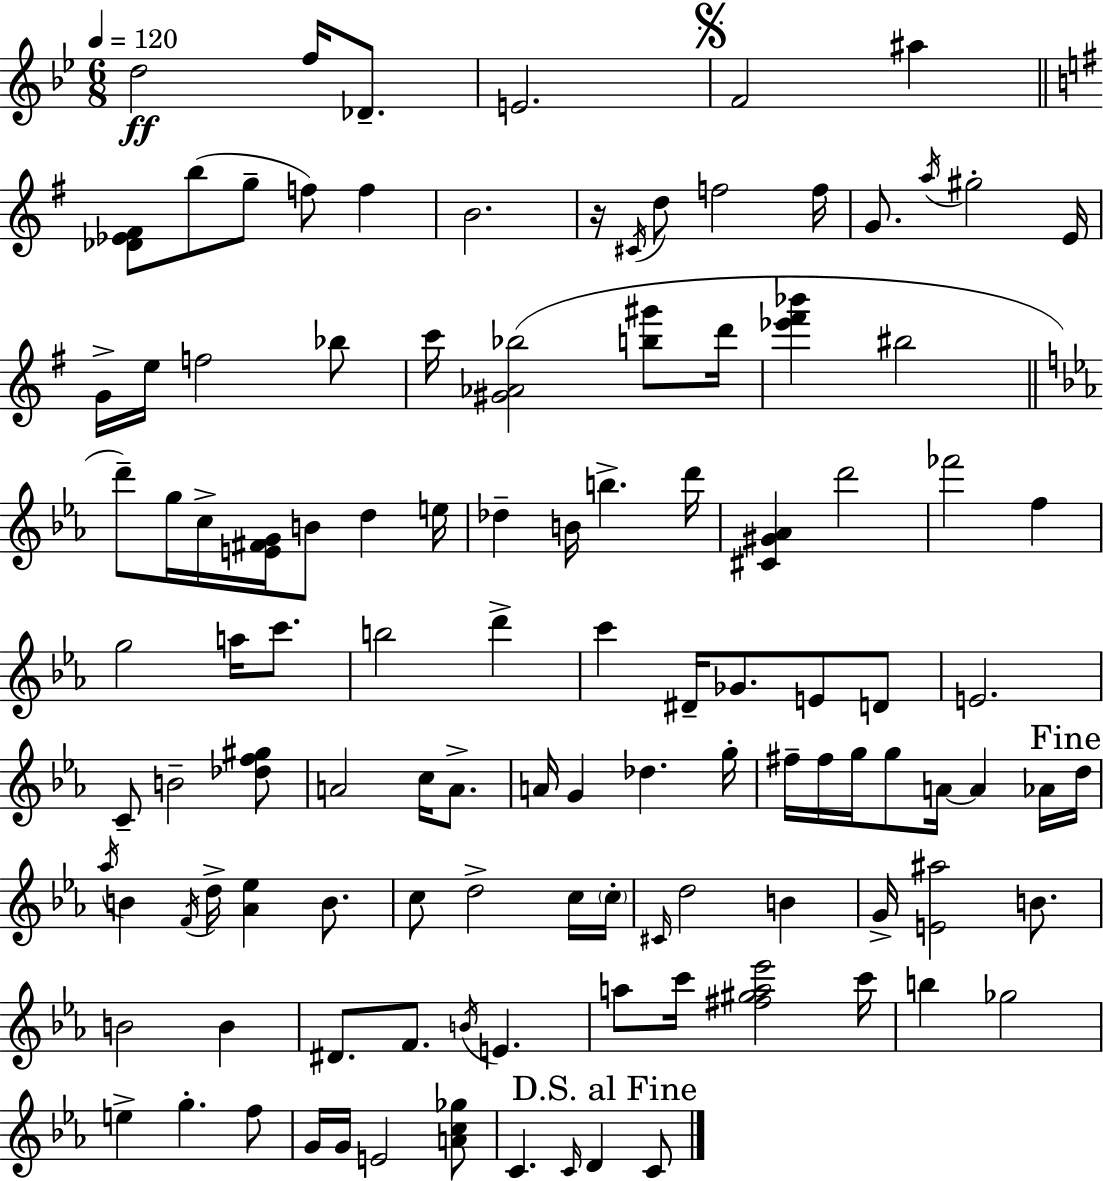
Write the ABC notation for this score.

X:1
T:
M:6/8
L:1/8
Q:1/4=120
K:Bb
!ff!d4 f/2 !tenuto!_D3/2 | =E6 !segno!| F4 ^a2 ||
K:G
[_D_EF] (b !tenuto!g =f) =f2 | B6 | z/2 {/^C/2} d =f4 =f/2 | G3/2 {/a/2} .^g4 E/2 |
!accent!G/2 e/2 =f4 _b | c'/2 ([^G_A_b]4 [=b^g'] d'/2 | [_e'f'_b']2 ^b4 ||
K:Eb
!tenuto!d') g/2 !accent!c/2 [=E^FG]/2 =B d2 =e/2 | !tenuto!_d2 =B/2 !accent!=b3 =d'/2 | [^C^GA]2 d'4 | _f'4 =f2 |
g4 =a/2 c'3/2 | =b4 !accent!d'2 | c'2 !tenuto!^D/2 _G3/2 =E =D | =E6 |
!tenuto!C !tenuto!=B4 [_df^g] | =A4 c/2 !accent!=A3/2 | =A/2 G2 _d3 .g/2 | !tenuto!^f/2 ^f/2 g/2 g =A/2- =A2 _A/2 d/2 "^Fine"|
{/a/2} =B2 {/F/2} !accent!d/2 [Ae]2 =B3/2 | c !accent!d4 c/2 .c/2 | {^C/2} d4 =B2 | !accent!G/2 [=E^a]4 =B3/2 |
=B4 =B2 | ^D3/2 F3/2 {/=B/2} =E3 | =a c'/2 [^f^g=ae']4 c'/2 | =b2 _g4 |
!accent!=e2 .g3 f | G/2 G/2 =E4 [=Ac_g] | C3 {C/2} D2 C "^D.S. al Fine"|]